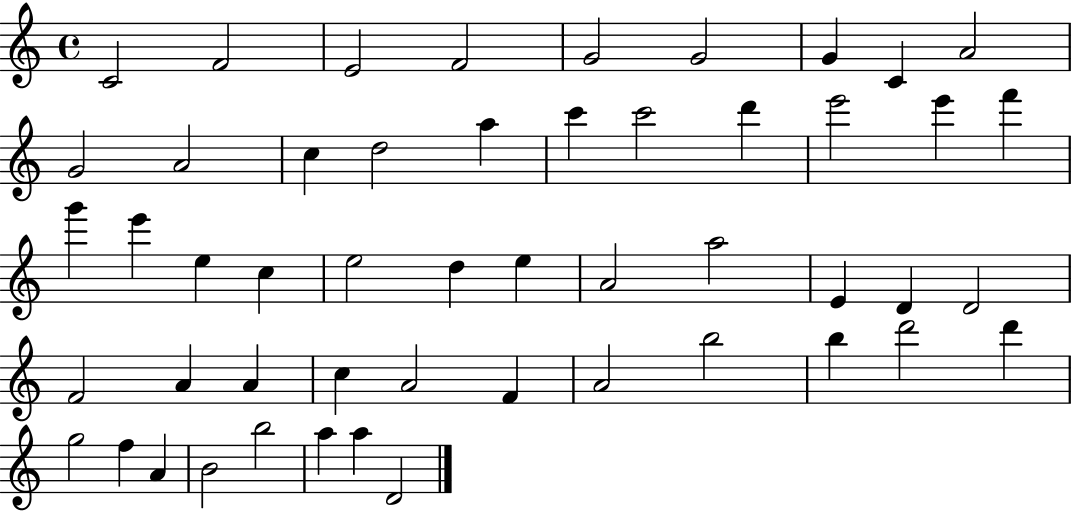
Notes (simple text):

C4/h F4/h E4/h F4/h G4/h G4/h G4/q C4/q A4/h G4/h A4/h C5/q D5/h A5/q C6/q C6/h D6/q E6/h E6/q F6/q G6/q E6/q E5/q C5/q E5/h D5/q E5/q A4/h A5/h E4/q D4/q D4/h F4/h A4/q A4/q C5/q A4/h F4/q A4/h B5/h B5/q D6/h D6/q G5/h F5/q A4/q B4/h B5/h A5/q A5/q D4/h